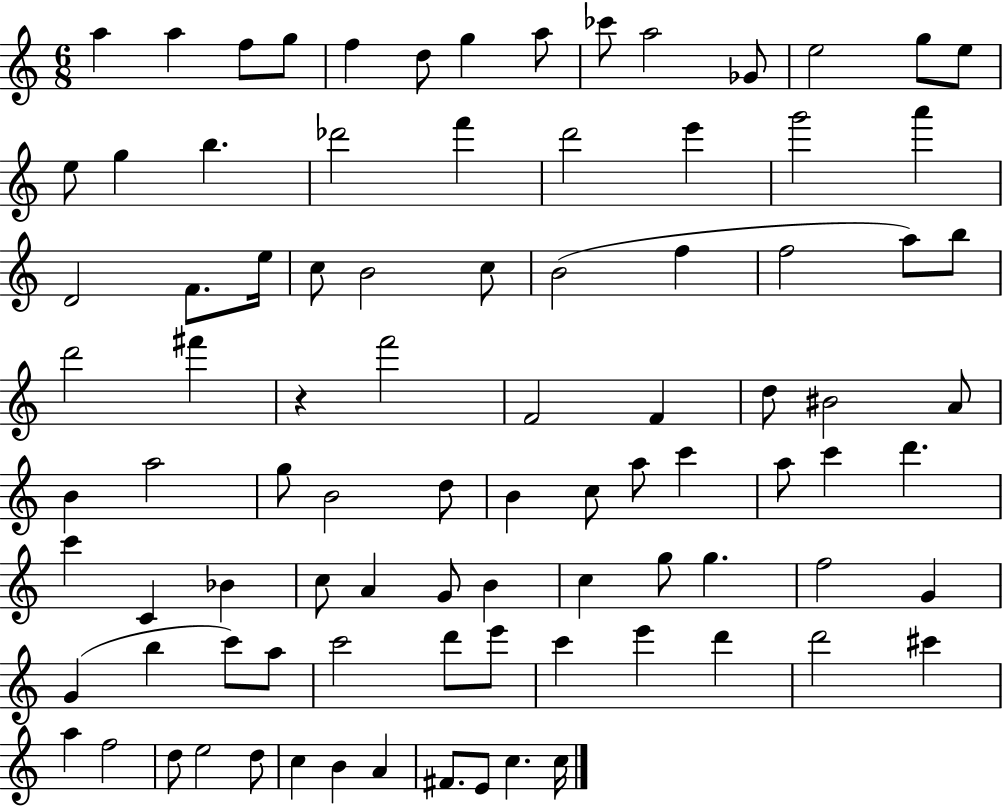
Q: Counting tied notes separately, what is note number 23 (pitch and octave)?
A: A6